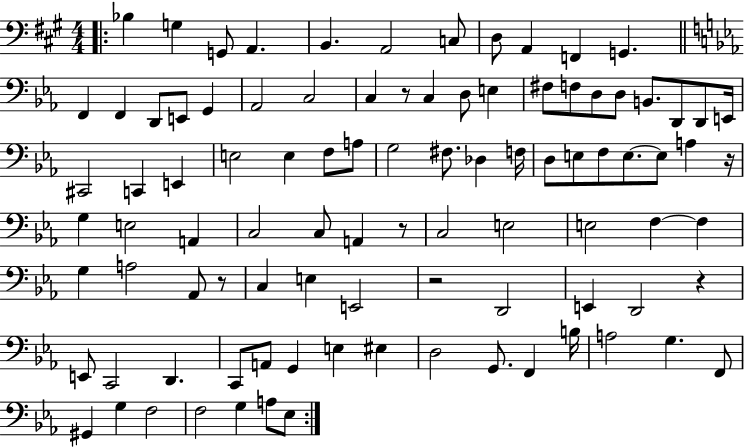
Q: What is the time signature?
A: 4/4